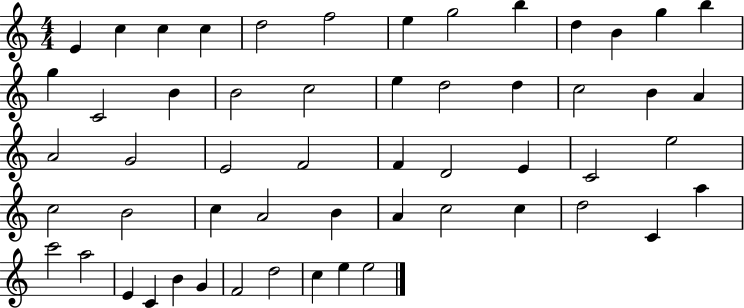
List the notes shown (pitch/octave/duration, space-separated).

E4/q C5/q C5/q C5/q D5/h F5/h E5/q G5/h B5/q D5/q B4/q G5/q B5/q G5/q C4/h B4/q B4/h C5/h E5/q D5/h D5/q C5/h B4/q A4/q A4/h G4/h E4/h F4/h F4/q D4/h E4/q C4/h E5/h C5/h B4/h C5/q A4/h B4/q A4/q C5/h C5/q D5/h C4/q A5/q C6/h A5/h E4/q C4/q B4/q G4/q F4/h D5/h C5/q E5/q E5/h